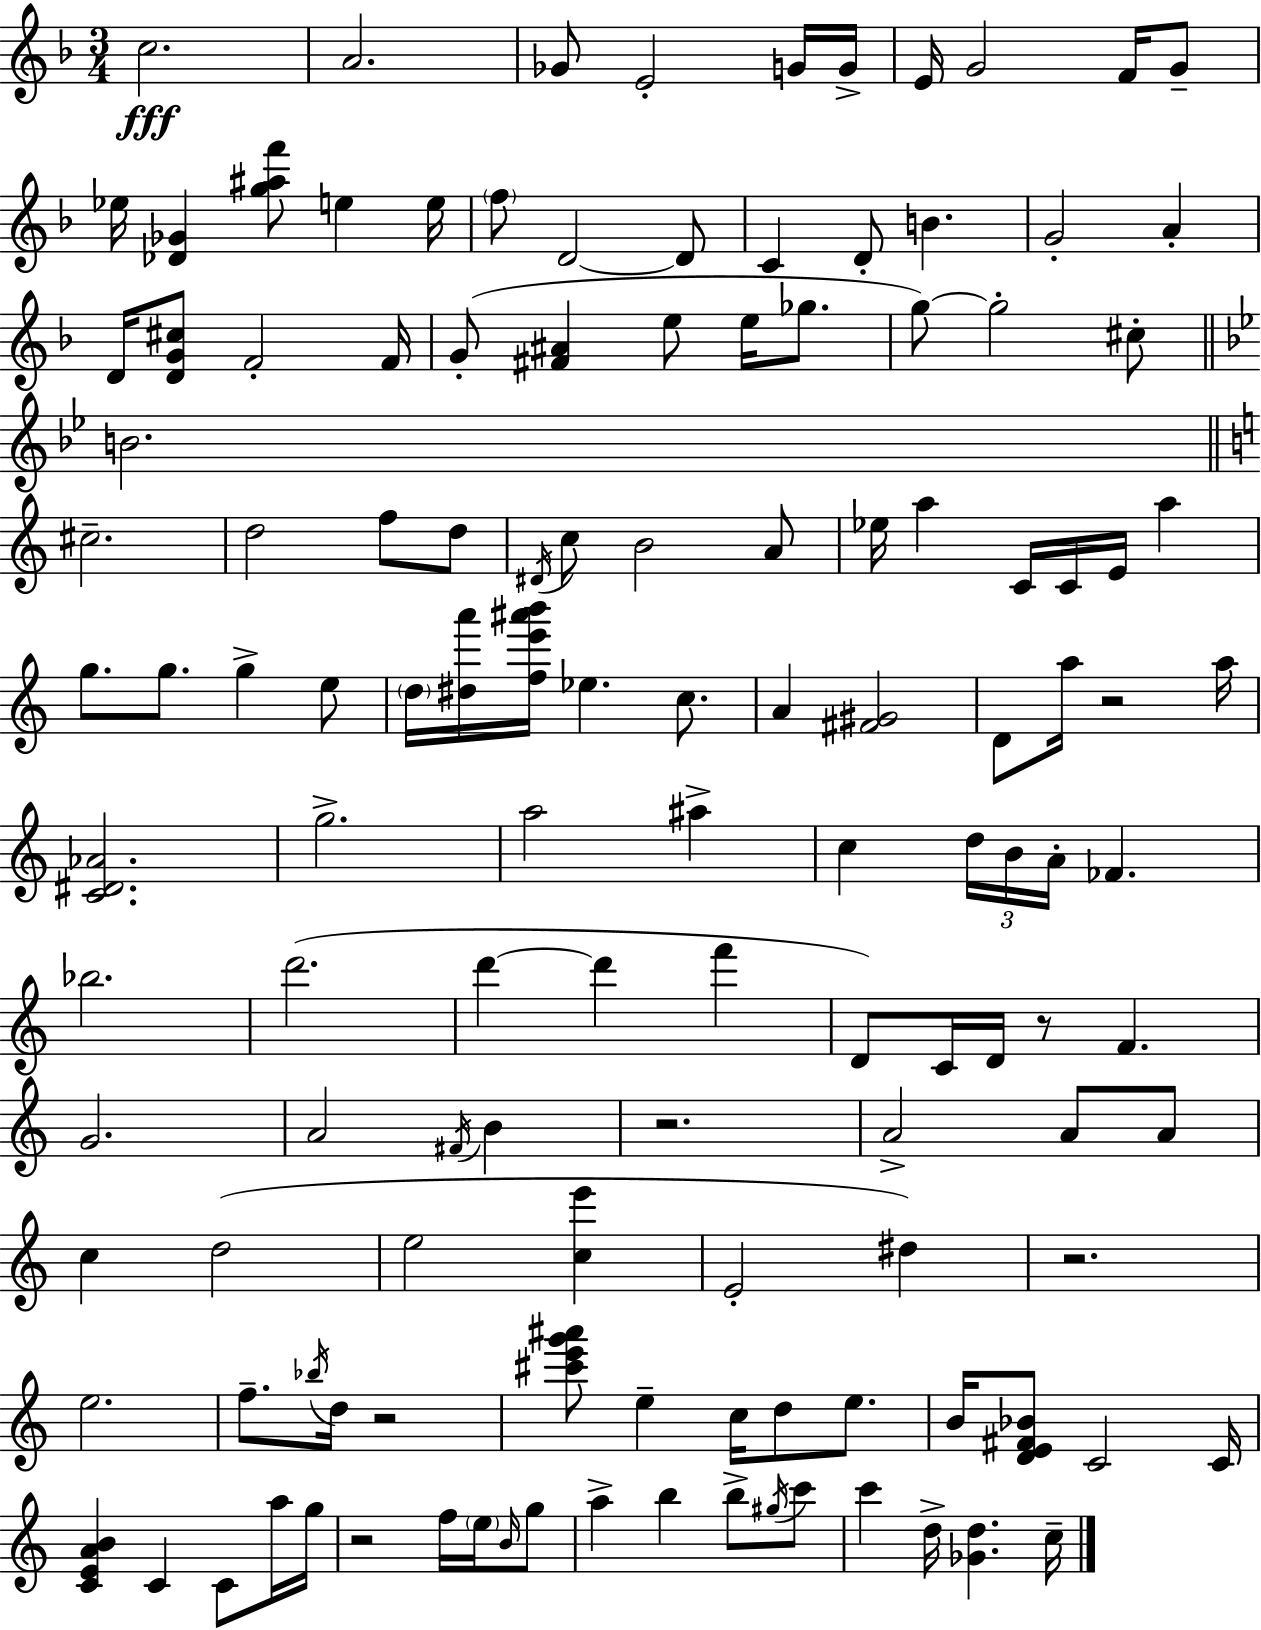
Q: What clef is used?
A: treble